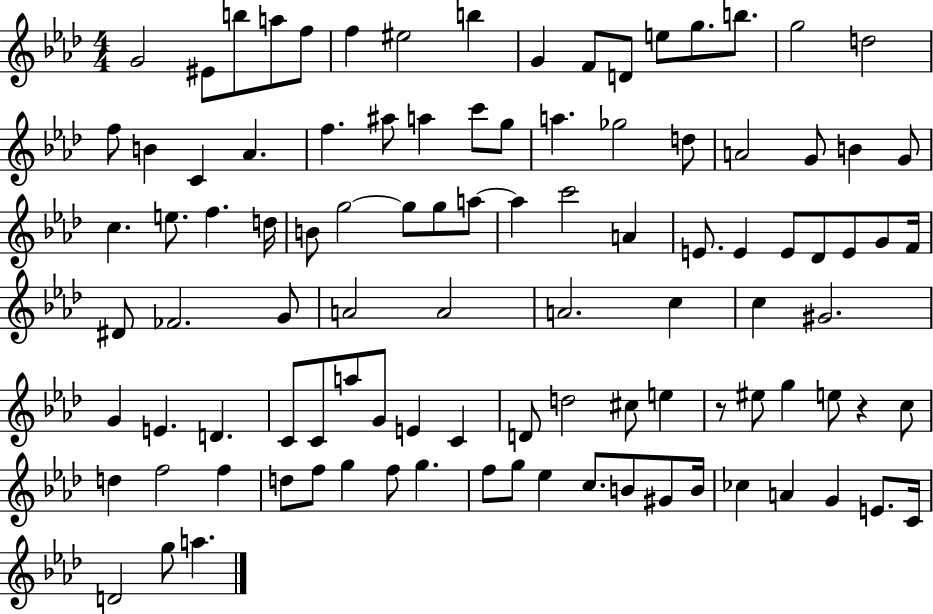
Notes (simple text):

G4/h E#4/e B5/e A5/e F5/e F5/q E#5/h B5/q G4/q F4/e D4/e E5/e G5/e. B5/e. G5/h D5/h F5/e B4/q C4/q Ab4/q. F5/q. A#5/e A5/q C6/e G5/e A5/q. Gb5/h D5/e A4/h G4/e B4/q G4/e C5/q. E5/e. F5/q. D5/s B4/e G5/h G5/e G5/e A5/e A5/q C6/h A4/q E4/e. E4/q E4/e Db4/e E4/e G4/e F4/s D#4/e Fb4/h. G4/e A4/h A4/h A4/h. C5/q C5/q G#4/h. G4/q E4/q. D4/q. C4/e C4/e A5/e G4/e E4/q C4/q D4/e D5/h C#5/e E5/q R/e E#5/e G5/q E5/e R/q C5/e D5/q F5/h F5/q D5/e F5/e G5/q F5/e G5/q. F5/e G5/e Eb5/q C5/e. B4/e G#4/e B4/s Cb5/q A4/q G4/q E4/e. C4/s D4/h G5/e A5/q.